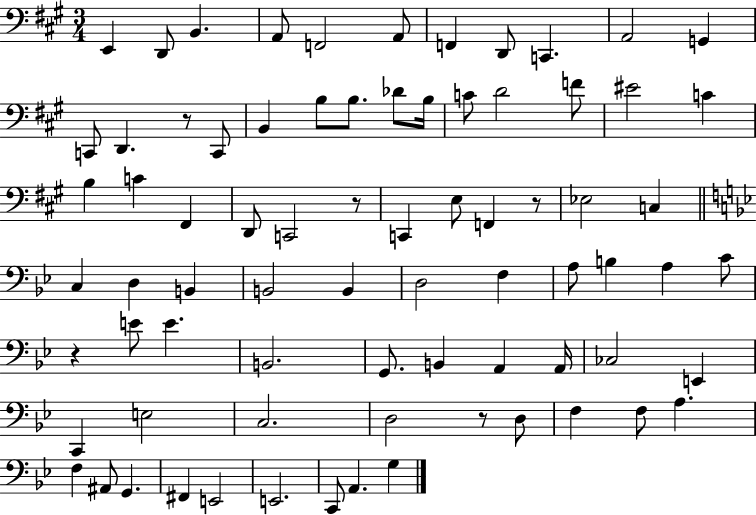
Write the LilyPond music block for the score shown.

{
  \clef bass
  \numericTimeSignature
  \time 3/4
  \key a \major
  e,4 d,8 b,4. | a,8 f,2 a,8 | f,4 d,8 c,4. | a,2 g,4 | \break c,8 d,4. r8 c,8 | b,4 b8 b8. des'8 b16 | c'8 d'2 f'8 | eis'2 c'4 | \break b4 c'4 fis,4 | d,8 c,2 r8 | c,4 e8 f,4 r8 | ees2 c4 | \break \bar "||" \break \key bes \major c4 d4 b,4 | b,2 b,4 | d2 f4 | a8 b4 a4 c'8 | \break r4 e'8 e'4. | b,2. | g,8. b,4 a,4 a,16 | ces2 e,4 | \break c,4 e2 | c2. | d2 r8 d8 | f4 f8 a4. | \break f4 ais,8 g,4. | fis,4 e,2 | e,2. | c,8 a,4. g4 | \break \bar "|."
}